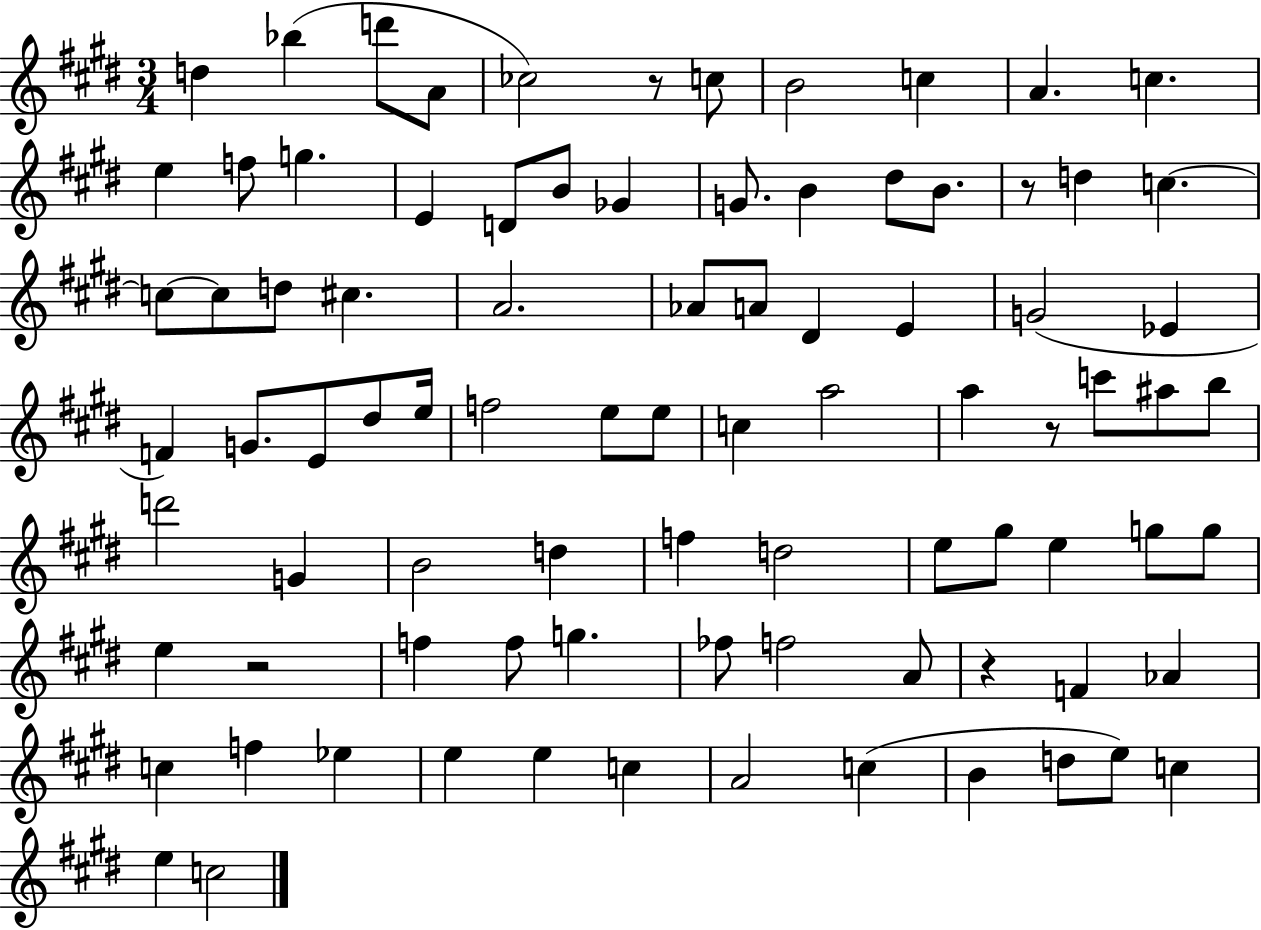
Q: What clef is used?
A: treble